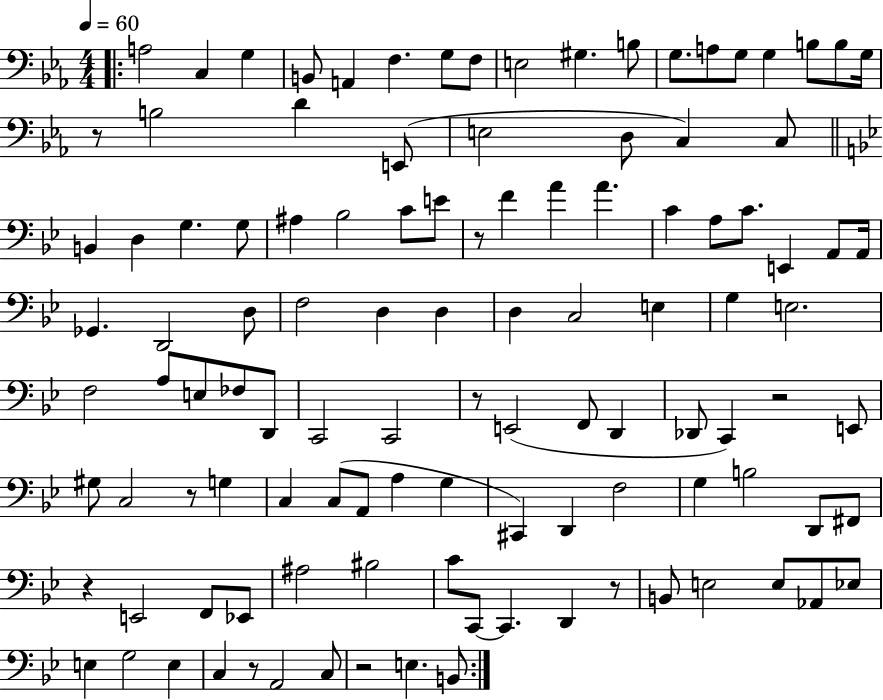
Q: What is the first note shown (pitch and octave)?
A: A3